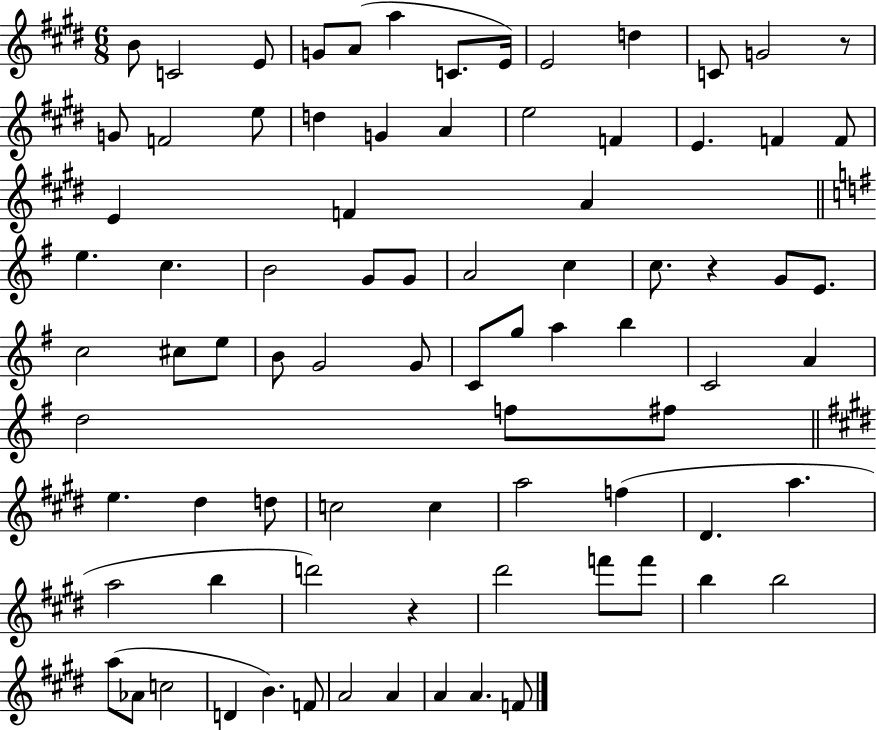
B4/e C4/h E4/e G4/e A4/e A5/q C4/e. E4/s E4/h D5/q C4/e G4/h R/e G4/e F4/h E5/e D5/q G4/q A4/q E5/h F4/q E4/q. F4/q F4/e E4/q F4/q A4/q E5/q. C5/q. B4/h G4/e G4/e A4/h C5/q C5/e. R/q G4/e E4/e. C5/h C#5/e E5/e B4/e G4/h G4/e C4/e G5/e A5/q B5/q C4/h A4/q D5/h F5/e F#5/e E5/q. D#5/q D5/e C5/h C5/q A5/h F5/q D#4/q. A5/q. A5/h B5/q D6/h R/q D#6/h F6/e F6/e B5/q B5/h A5/e Ab4/e C5/h D4/q B4/q. F4/e A4/h A4/q A4/q A4/q. F4/e